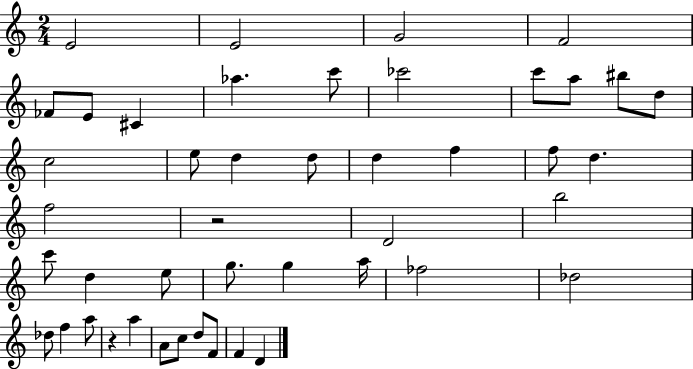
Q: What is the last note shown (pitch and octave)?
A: D4